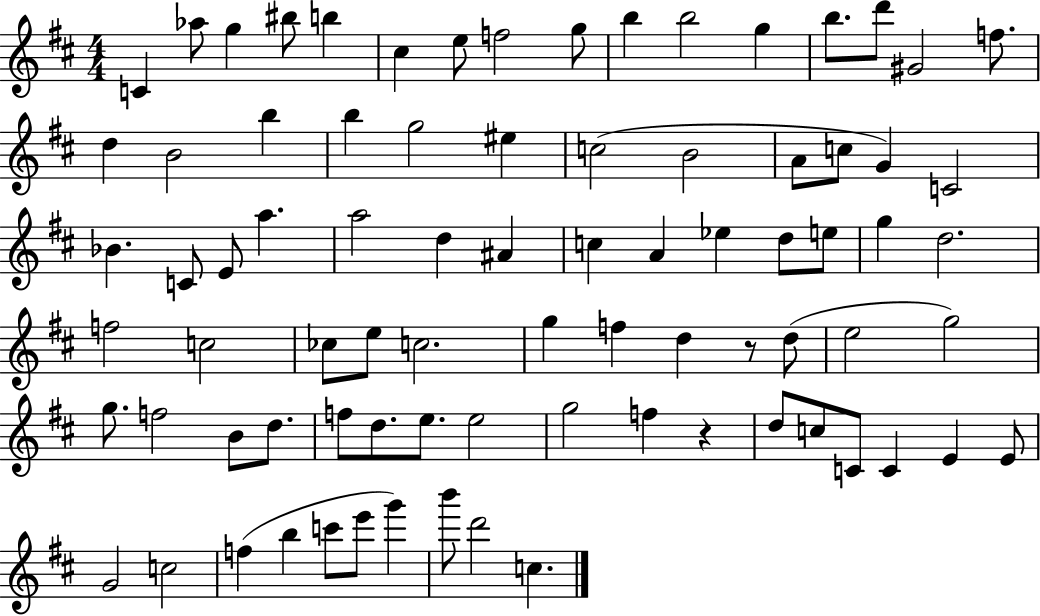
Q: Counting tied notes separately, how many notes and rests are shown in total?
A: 81